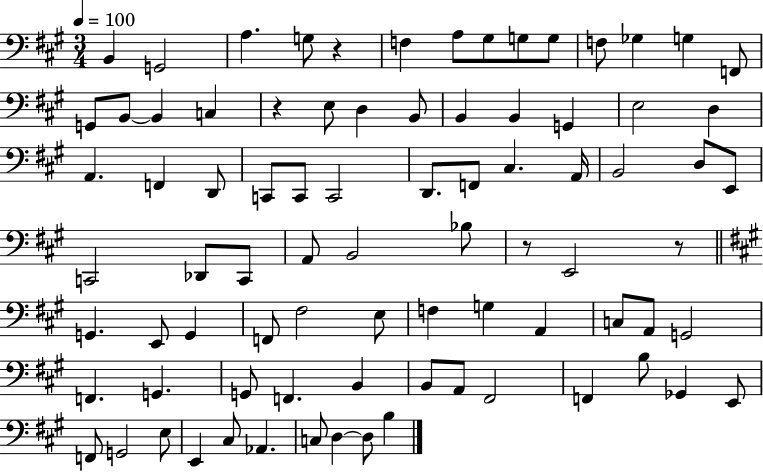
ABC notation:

X:1
T:
M:3/4
L:1/8
Q:1/4=100
K:A clef=bass
B,,2 =G,,4 | A,3 =G, z2 | =F,2 A, G, =G, =G, | =F, _G,2 =G,2 =F,, |
=G,, B,,- B,,2 =C,2 | z2 E, D,2 B,, | B,,2 B,,2 =G,,2 | E,4 D,2 |
A,,3 =F,,2 D,, | =C,, =C,, =C,,4 | D,,3/2 =F,, C,3 A,,/2 | B,,4 D, E,, |
=C,,4 _D,, =C,, | A,, B,,4 _B, | z E,,4 z ||
K:A clef=bass
=G,,3 E,, =G,,2 | =F,, ^F,4 E, | =F,2 =G,2 A,,2 | =C, A,, =G,,4 |
=F,,3 =G,,3 | =G,, =F,,3 B,,2 | B,, A,, F,,4 | =F,,2 B, _G,,2 E,, |
=F,, =G,,4 E, | E,,2 C, _A,,3 | =C, D,2- D, B,2 |]